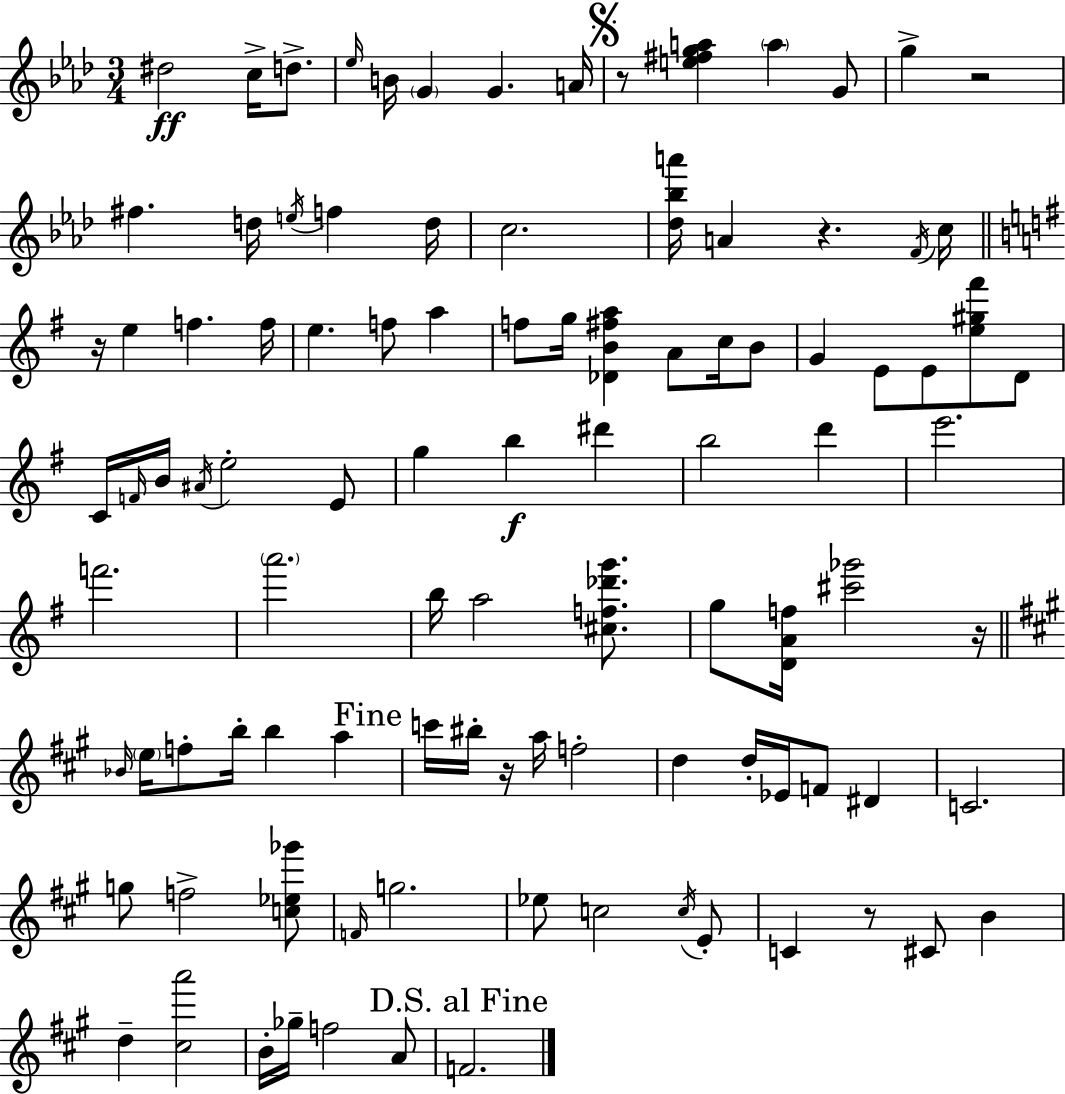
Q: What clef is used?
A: treble